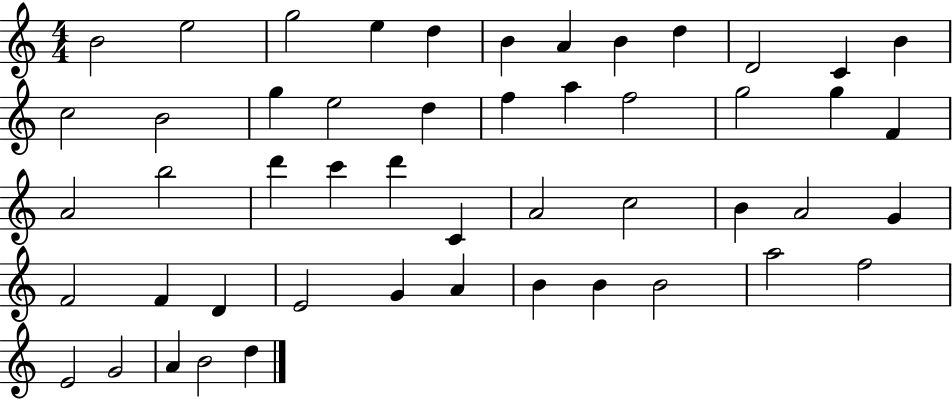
X:1
T:
M:4/4
L:1/8
K:C
B4 e4 | g4 e2 d2 | B2 A2 B2 d2 | D4 C2 B2 |
c4 B4 | g2 e4 d2 | f2 a2 f4 | g4 g2 F2 |
A4 b4 | d'2 c'2 d'2 C2 | A4 c4 | B2 A4 G2 |
F4 F2 D2 | E4 G2 A2 | B2 B2 B4 | a4 f4 |
E4 G4 | A2 B4 d2 |]